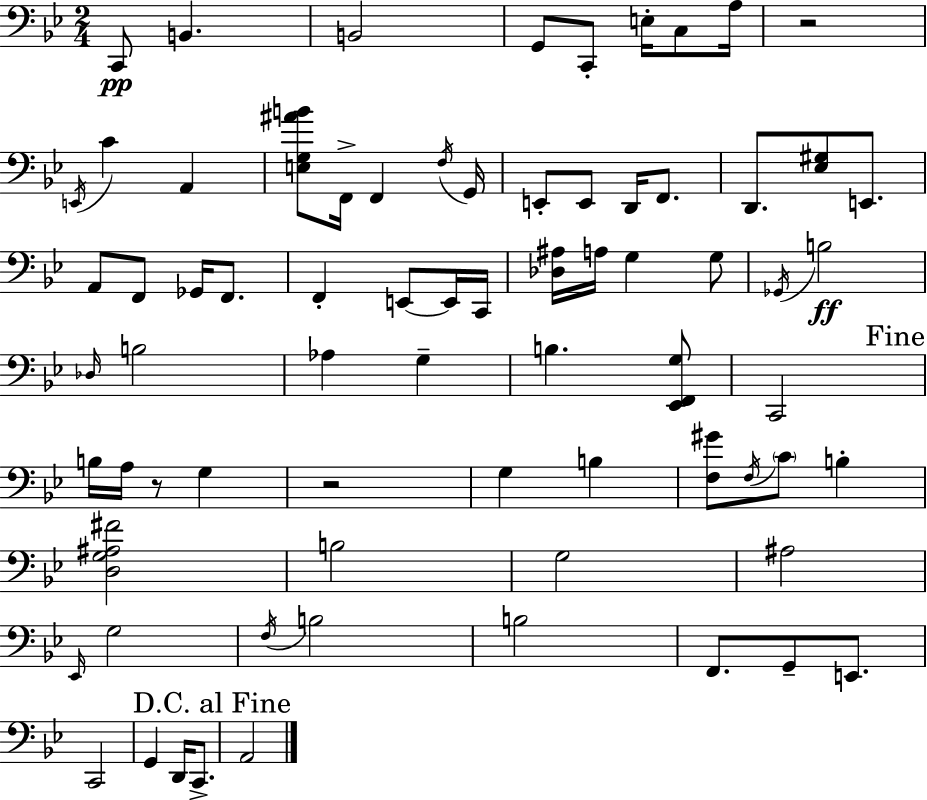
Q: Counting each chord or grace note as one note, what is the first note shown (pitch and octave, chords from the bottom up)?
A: C2